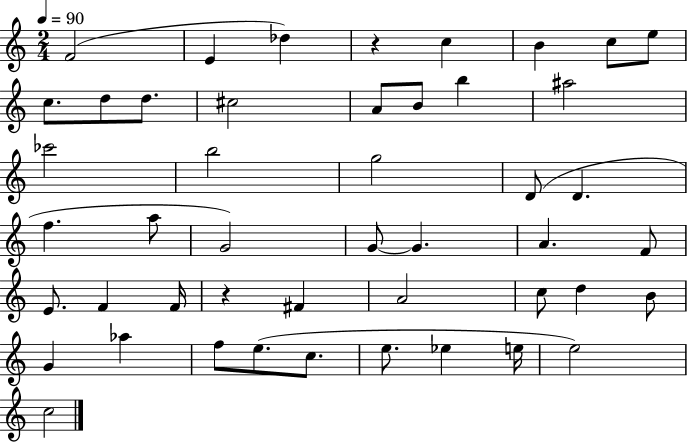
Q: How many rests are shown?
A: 2